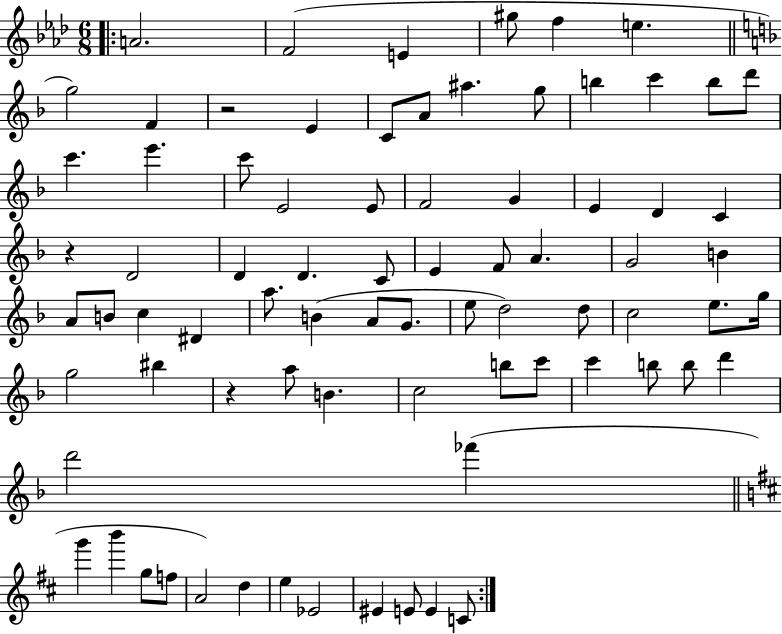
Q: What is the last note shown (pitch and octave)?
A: C4